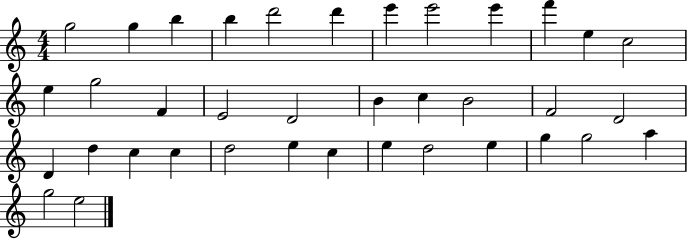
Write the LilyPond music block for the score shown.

{
  \clef treble
  \numericTimeSignature
  \time 4/4
  \key c \major
  g''2 g''4 b''4 | b''4 d'''2 d'''4 | e'''4 e'''2 e'''4 | f'''4 e''4 c''2 | \break e''4 g''2 f'4 | e'2 d'2 | b'4 c''4 b'2 | f'2 d'2 | \break d'4 d''4 c''4 c''4 | d''2 e''4 c''4 | e''4 d''2 e''4 | g''4 g''2 a''4 | \break g''2 e''2 | \bar "|."
}